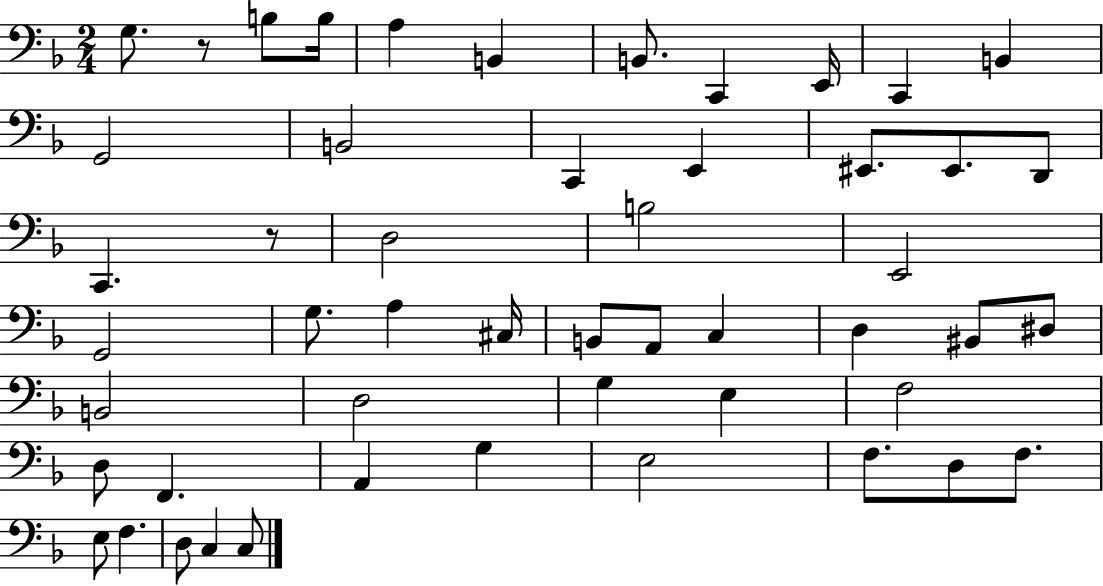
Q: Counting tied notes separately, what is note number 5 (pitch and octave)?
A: B2